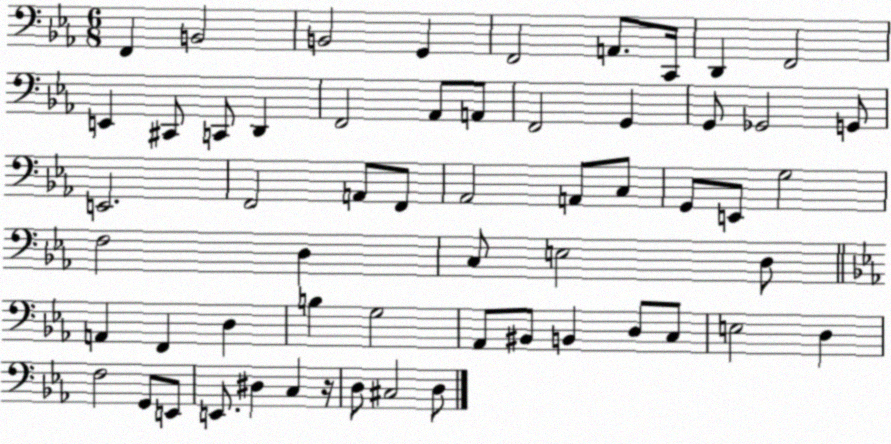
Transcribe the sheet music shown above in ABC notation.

X:1
T:
M:6/8
L:1/8
K:Eb clef=bass
F,,2 =B,,4 | =B,,4 G,,2 | F,,4 =A,,3/2 C,,/2 | D,,2 F,,4 |
=E,,2 ^C,, =C,, D,,2 | F,,4 A,, =A,, | F,,4 G,,2 | G,, _G,,4 =G,, |
=E,,6 | F,,4 =A,, F,, | A,,4 =A,, C, | G,, =E,, G,4 |
F,4 D,2 | C, =E,4 D, ||
K:Eb clef=bass
=A,,2 F,,2 D,2 | =B,2 G,4 | A,, ^B,, =B,,2 D, C, | =E,4 D,2 |
F,4 G,, =E,, | =E,,3/2 ^D,2 C,2 z/2 | D, ^C,4 D, |]